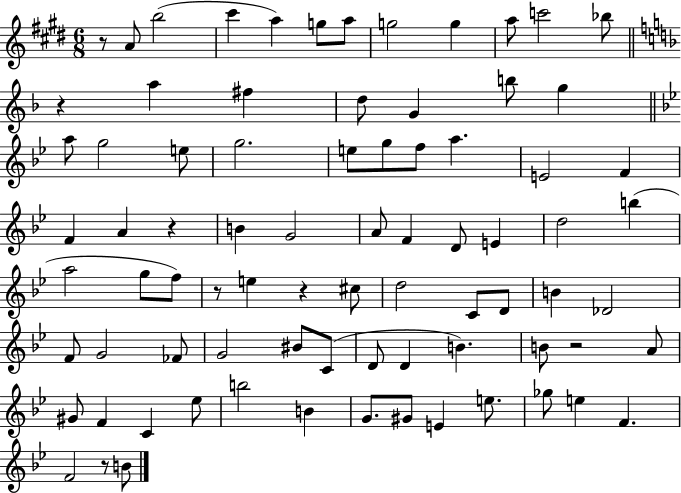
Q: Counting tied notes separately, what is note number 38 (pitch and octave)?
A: A5